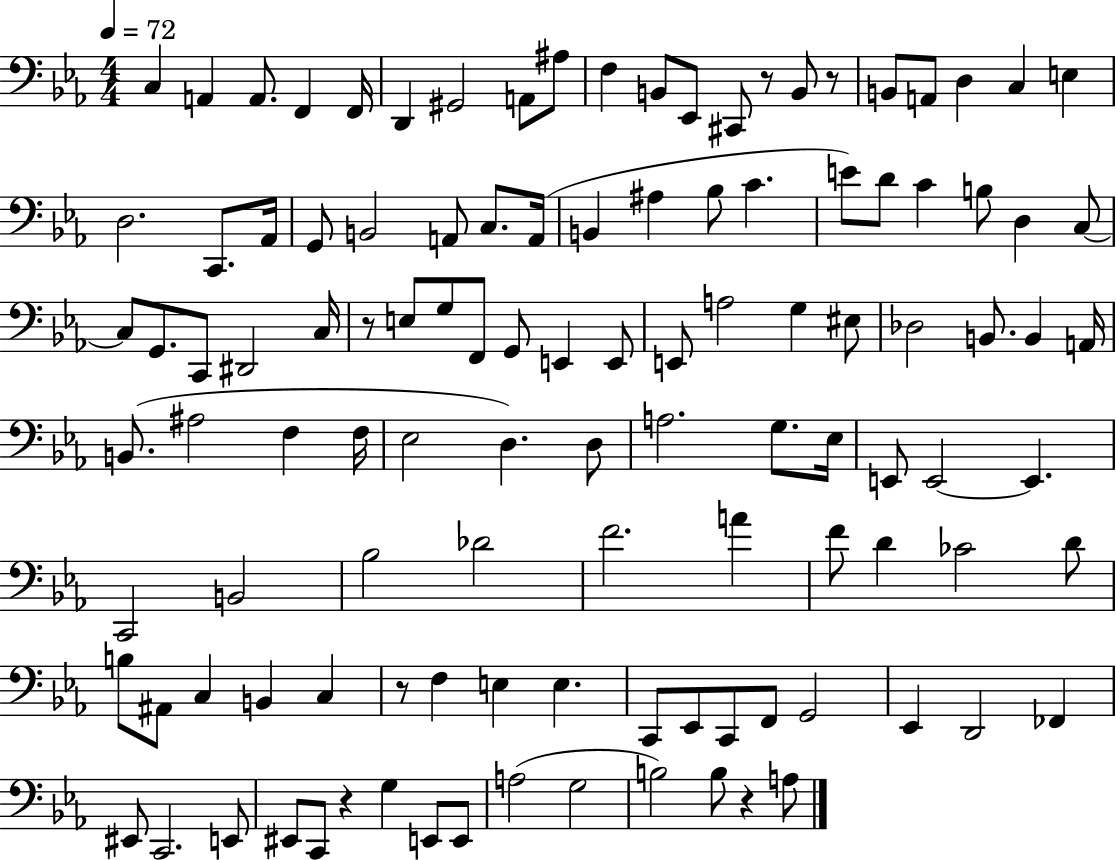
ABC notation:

X:1
T:
M:4/4
L:1/8
Q:1/4=72
K:Eb clef=bass
C,2 =A,,2 =A,,3/2 F,,2 F,,/2 | D,,2 ^G,,4 =A,, ^A, | F,2 =B,, E,, ^C,, z =B,, z | =B,, =A,, D,2 C,2 =E,2 |
D,6 C,,3/2 A,,/2 | G,, =B,,4 =A,, C,3/2 (=A,,/2 | =B,,2 ^A,2 _B, C3 | =E) D C2 =B, D,2 C,- |
C, G,,3/2 C,, ^D,,4 C,/2 | z =E, G, F,, G,, =E,,2 =E,, | =E,, =A,4 G,2 ^E, | _D,4 =B,,3/2 =B,,2 =A,,/2 |
(=B,,3/2 ^A,4 F,2 F,/2 | E,4 D,3) D, | =A,6 G,3/2 E,/2 | =E,, =E,,4- =E,,3 |
C,,4 =B,,4 | B,4 _D4 | F6 =A2 | F D2 _C4 D |
=B, ^A,, C,2 =B,,2 C,2 | z F,2 =E,2 =E,3 | C,, E,, C,, F,, G,,4 | E,,2 D,,4 _F,,2 |
^E,, C,,6 =E,, | ^E,, C,, z2 G,2 =E,, =E,, | (=A,4 G,4 | =B,4) =B, z2 =A, |]